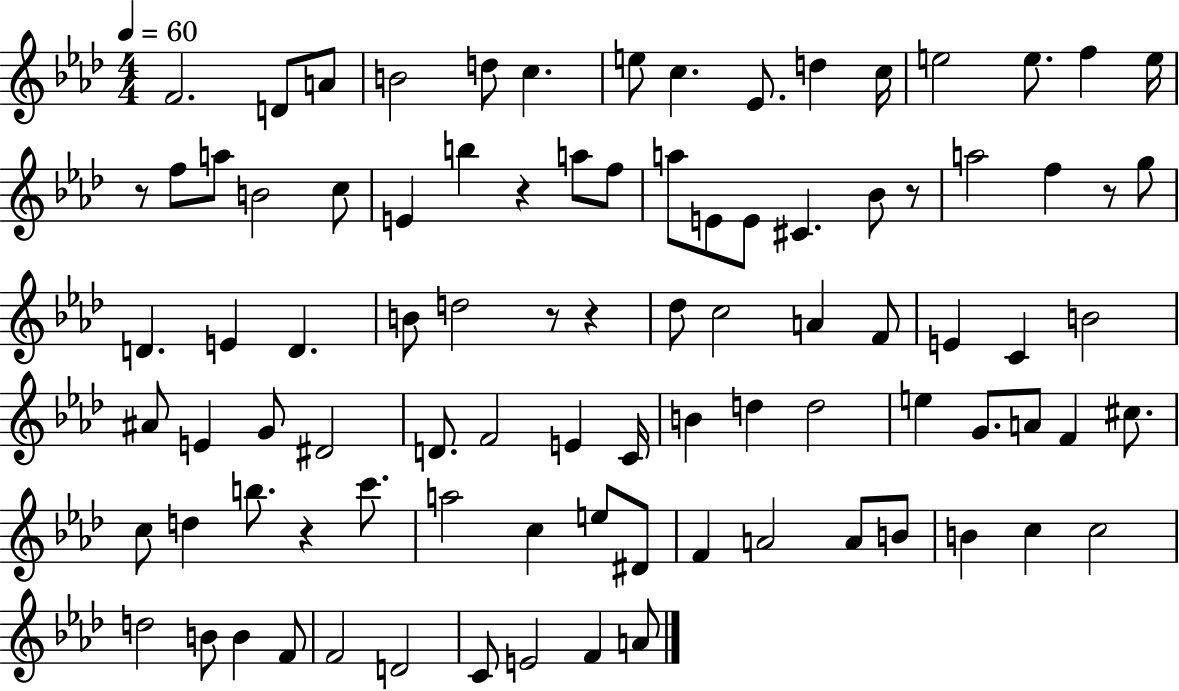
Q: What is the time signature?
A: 4/4